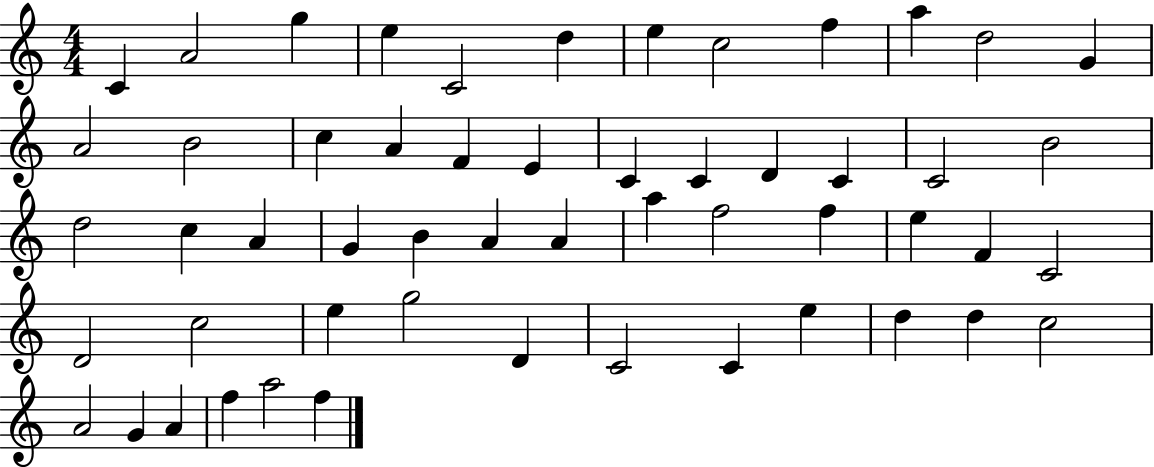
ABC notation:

X:1
T:
M:4/4
L:1/8
K:C
C2 A4 g2 | e2 C4 d2 | e2 c4 f2 | a2 d4 G2 |
A4 B4 | c2 A2 F2 E2 | C2 C2 D2 C2 | C4 B4 |
d4 c2 A2 | G2 B2 A2 A2 | a2 f4 f2 | e2 F2 C4 |
D4 c4 | e2 g4 D2 | C4 C2 e2 | d2 d2 c4 |
A4 G2 A2 | f2 a4 f2 |]